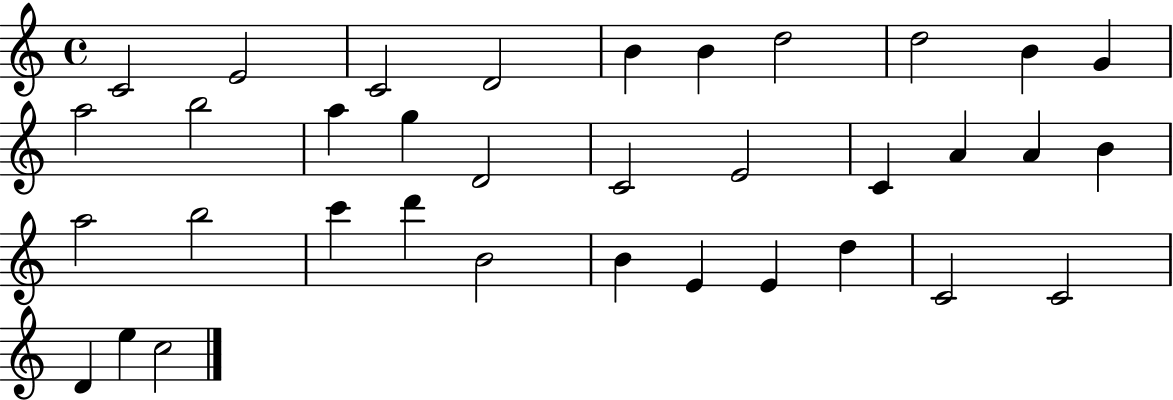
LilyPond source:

{
  \clef treble
  \time 4/4
  \defaultTimeSignature
  \key c \major
  c'2 e'2 | c'2 d'2 | b'4 b'4 d''2 | d''2 b'4 g'4 | \break a''2 b''2 | a''4 g''4 d'2 | c'2 e'2 | c'4 a'4 a'4 b'4 | \break a''2 b''2 | c'''4 d'''4 b'2 | b'4 e'4 e'4 d''4 | c'2 c'2 | \break d'4 e''4 c''2 | \bar "|."
}